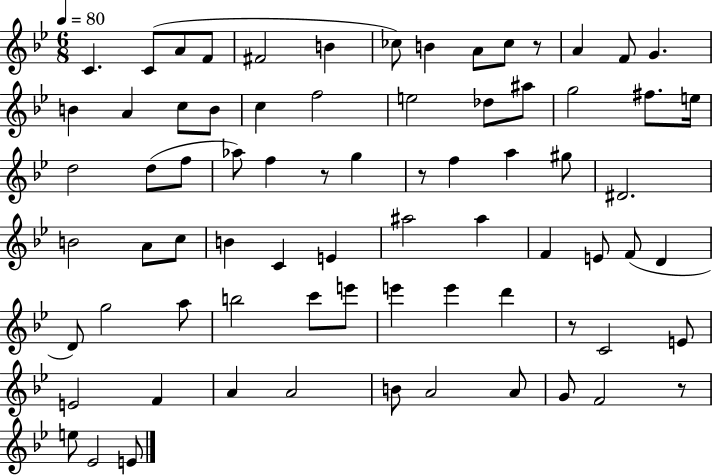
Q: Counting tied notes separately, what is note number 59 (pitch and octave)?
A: E4